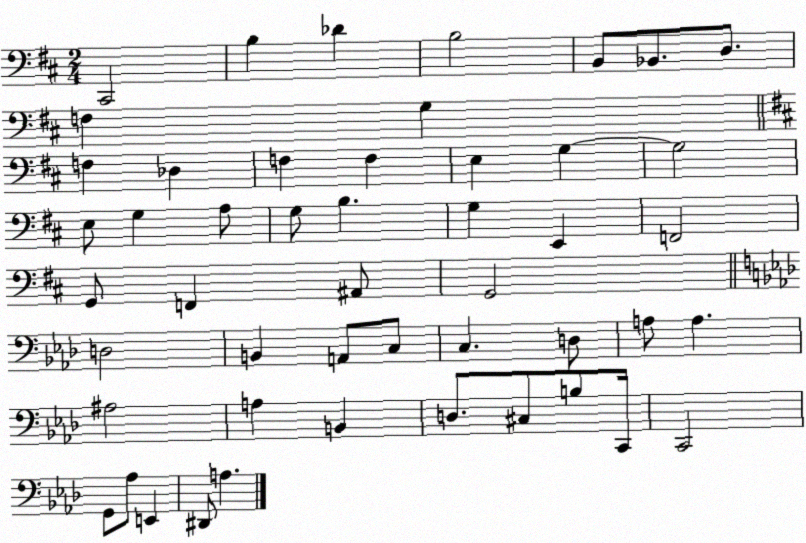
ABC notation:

X:1
T:
M:2/4
L:1/8
K:D clef=bass
C,,4 | B,2 _D2 | B,4 | B,, _B,,3/2 D,3/2 |
=F,2 G,2 ||
K:D clef=bass
=F,2 _D,2 | =F,2 =F,2 | E,2 G,2- | G,4 |
E, G,2 A, | G, B,3 | G,2 E,,2 | =F,,4 |
G,, =F,,2 ^A,, | G,,4 ||
K:Fm clef=bass
=D,4 | =B,,2 =A,, C, | C,3 =D, | =A, =A,3 |
^A,4 | =A,2 =B,,2 | =D,3/2 ^C, =B, =C,,/2 | C,,4 |
G,, A, =E,,2 | ^D,, =A,3 |]